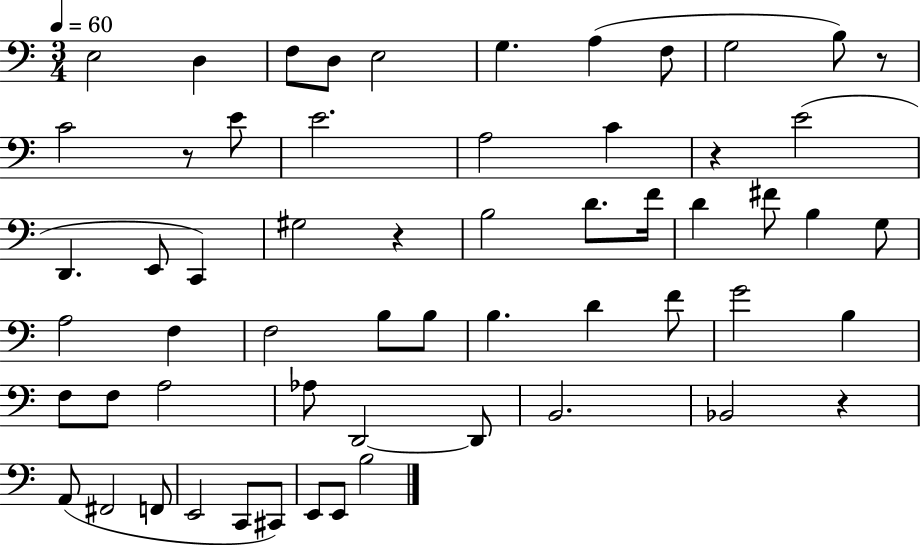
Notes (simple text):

E3/h D3/q F3/e D3/e E3/h G3/q. A3/q F3/e G3/h B3/e R/e C4/h R/e E4/e E4/h. A3/h C4/q R/q E4/h D2/q. E2/e C2/q G#3/h R/q B3/h D4/e. F4/s D4/q F#4/e B3/q G3/e A3/h F3/q F3/h B3/e B3/e B3/q. D4/q F4/e G4/h B3/q F3/e F3/e A3/h Ab3/e D2/h D2/e B2/h. Bb2/h R/q A2/e F#2/h F2/e E2/h C2/e C#2/e E2/e E2/e B3/h